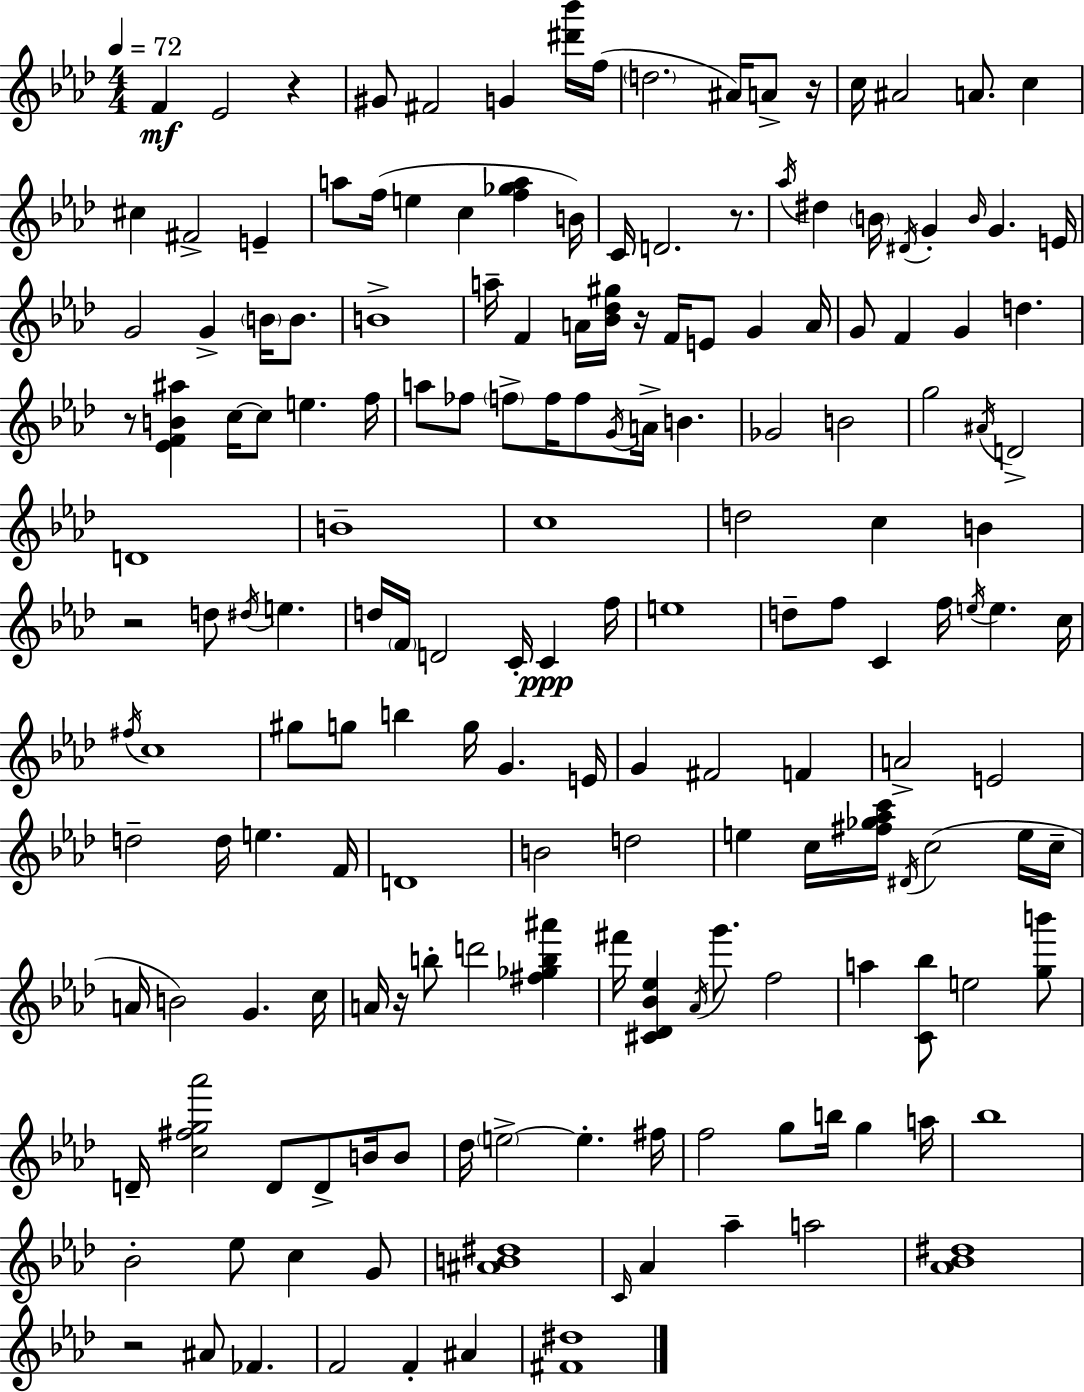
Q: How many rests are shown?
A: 8